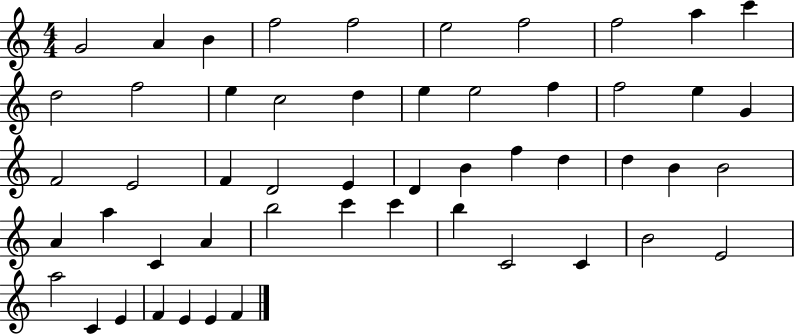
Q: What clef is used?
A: treble